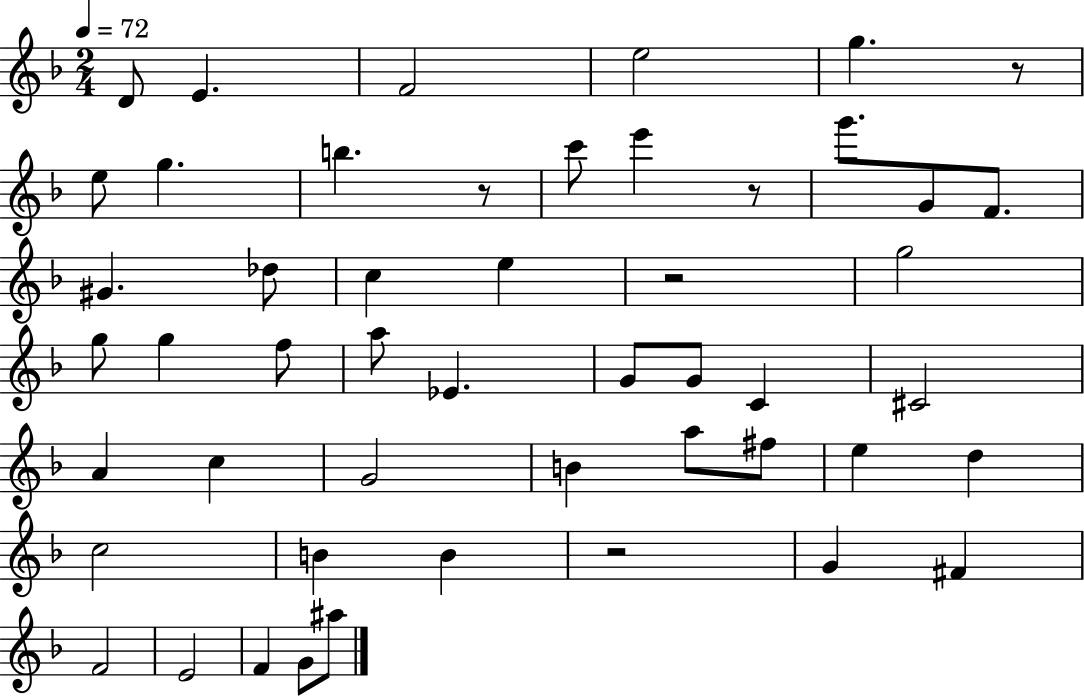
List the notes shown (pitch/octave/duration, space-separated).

D4/e E4/q. F4/h E5/h G5/q. R/e E5/e G5/q. B5/q. R/e C6/e E6/q R/e G6/e. G4/e F4/e. G#4/q. Db5/e C5/q E5/q R/h G5/h G5/e G5/q F5/e A5/e Eb4/q. G4/e G4/e C4/q C#4/h A4/q C5/q G4/h B4/q A5/e F#5/e E5/q D5/q C5/h B4/q B4/q R/h G4/q F#4/q F4/h E4/h F4/q G4/e A#5/e